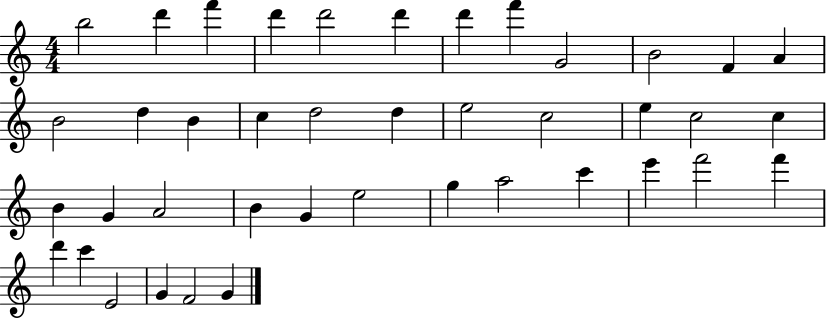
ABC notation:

X:1
T:
M:4/4
L:1/8
K:C
b4 d'2 f'2 | d'2 d'4 d'2 | d'2 f'2 G4 | B4 F2 A2 |
B4 d2 B2 | c2 d4 d2 | e4 c4 | e2 c4 c2 |
B2 G2 A4 | B2 G2 e4 | g2 a4 c'2 | e'2 f'4 f'2 |
d'2 c'2 E4 | G2 F4 G2 |]